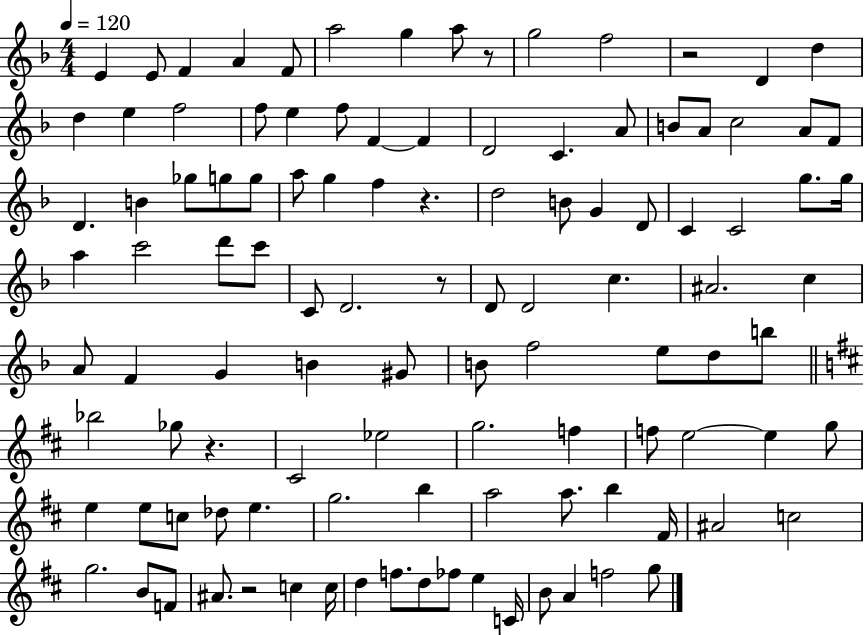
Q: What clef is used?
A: treble